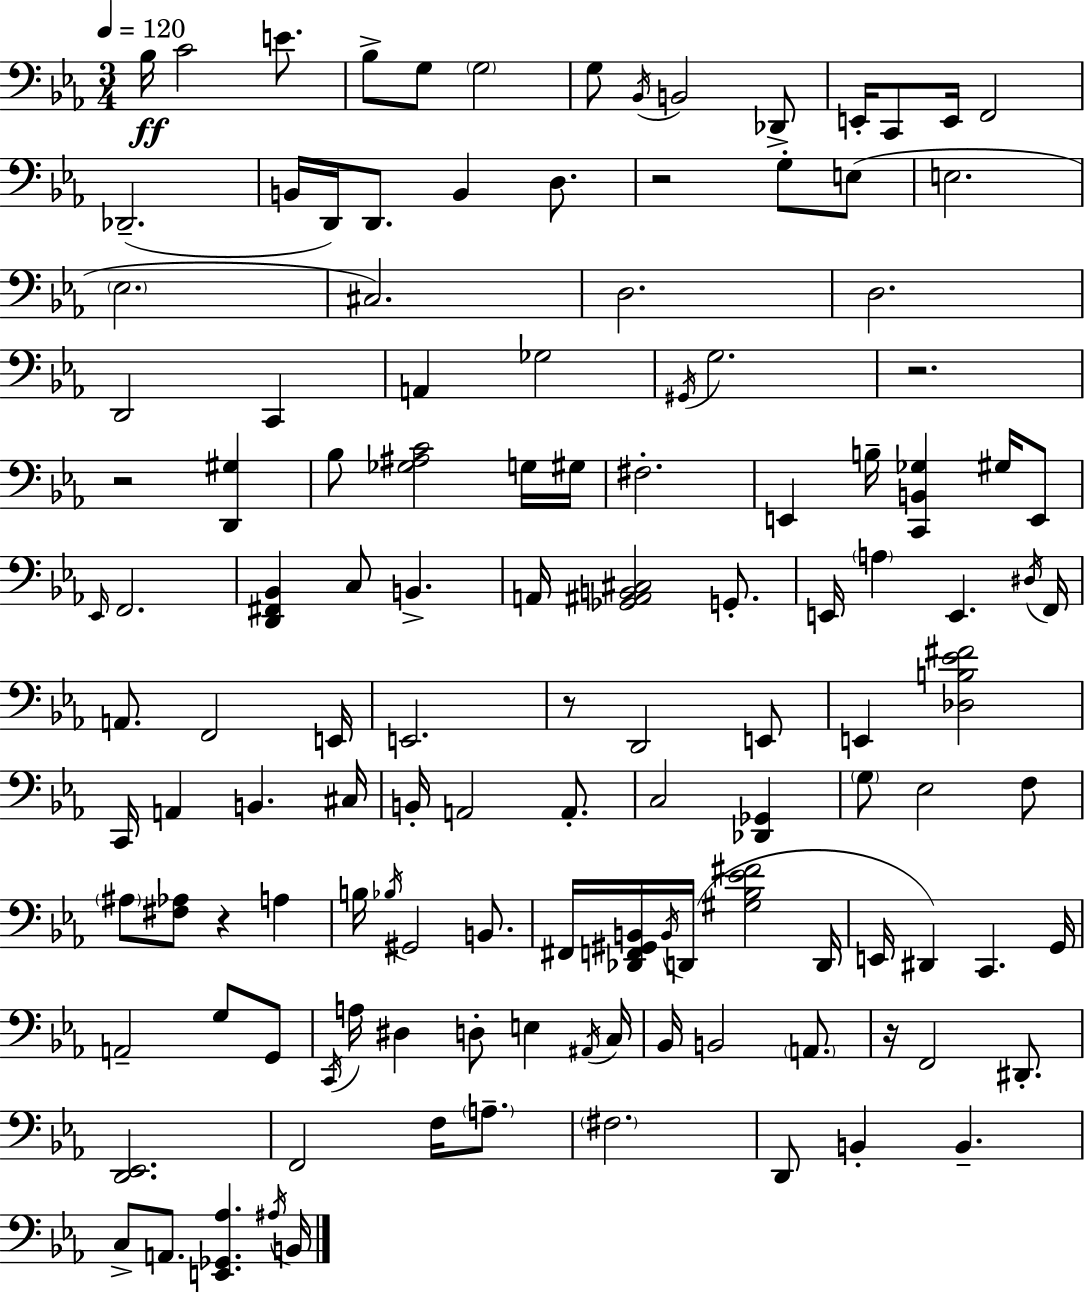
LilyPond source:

{
  \clef bass
  \numericTimeSignature
  \time 3/4
  \key ees \major
  \tempo 4 = 120
  bes16\ff c'2 e'8. | bes8-> g8 \parenthesize g2 | g8 \acciaccatura { bes,16 } b,2 des,8-> | e,16-. c,8 e,16 f,2 | \break des,2.--( | b,16 d,16) d,8. b,4 d8. | r2 g8-. e8( | e2. | \break \parenthesize ees2. | cis2.) | d2. | d2. | \break d,2 c,4 | a,4 ges2 | \acciaccatura { gis,16 } g2. | r2. | \break r2 <d, gis>4 | bes8 <ges ais c'>2 g16 gis16 | fis2.-. | e,4 b16-- <c, b, ges>4 gis16 e,8 | \break \grace { ees,16 } f,2. | <d, fis, bes,>4 c8 b,4.-> | a,16 <ges, ais, b, cis>2 g,8.-. | e,16 \parenthesize a4 e,4. \acciaccatura { dis16 } f,16 | \break a,8. f,2 e,16 | e,2. | r8 d,2 e,8 | e,4 <des b ees' fis'>2 | \break c,16 a,4 b,4. cis16 | b,16-. a,2 a,8.-. | c2 <des, ges,>4 | \parenthesize g8 ees2 f8 | \break \parenthesize ais8 <fis aes>8 r4 a4 | b16 \acciaccatura { bes16 } gis,2 b,8. | fis,16 <des, f, gis, b,>16 \acciaccatura { b,16 } d,16( <gis bes ees' fis'>2 d,16 | e,16 dis,4) c,4. g,16 | \break a,2-- g8 g,8 | \acciaccatura { c,16 } a16 dis4 d8-. e4 \acciaccatura { ais,16 } c16 | bes,16 b,2 \parenthesize a,8. | r16 f,2 dis,8.-. | \break <d, ees,>2. | f,2 f16 \parenthesize a8.-- | \parenthesize fis2. | d,8 b,4-. b,4.-- | \break c8-> a,8. <e, ges, aes>4. \acciaccatura { ais16 } b,16 | \bar "|."
}